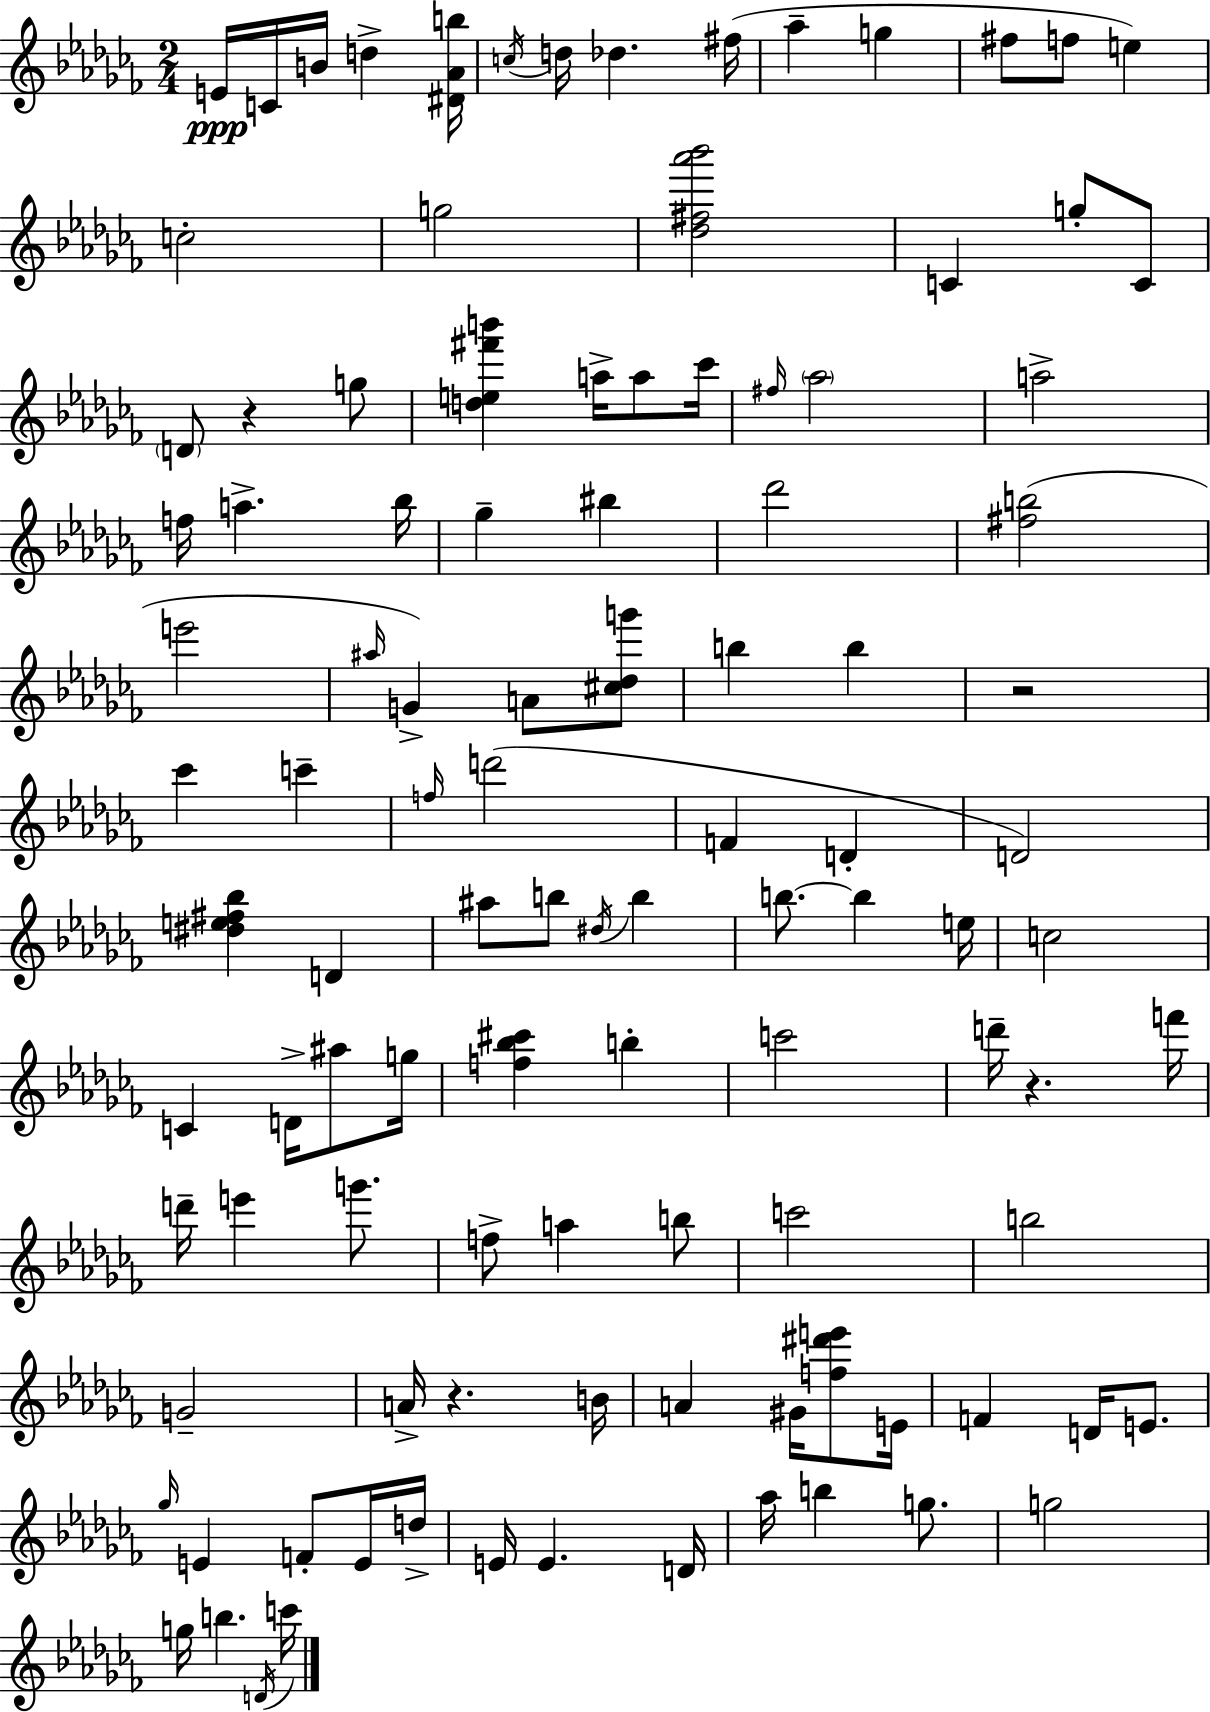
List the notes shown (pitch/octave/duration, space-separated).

E4/s C4/s B4/s D5/q [D#4,Ab4,B5]/s {C5/s} D5/s Db5/q. F#5/s Ab5/q G5/q F#5/e F5/e E5/q C5/h G5/h [Db5,F#5,Ab6,Bb6]/h C4/q G5/e C4/e D4/e R/q G5/e [D5,E5,F#6,B6]/q A5/s A5/e Cb6/s {F#5/s} Ab5/h A5/h F5/s A5/q. Bb5/s Gb5/q B#5/q Db6/h [F#5,B5]/h E6/h {A#5/s} G4/q A4/e [C#5,Db5,G6]/e B5/q B5/q R/h Cb6/q C6/q {F5/s} D6/h F4/q D4/q D4/h [D#5,E5,F#5,Bb5]/q D4/q A#5/e B5/e {D#5/s} B5/q B5/e. B5/q E5/s C5/h C4/q D4/s A#5/e G5/s [F5,Bb5,C#6]/q B5/q C6/h D6/s R/q. F6/s D6/s E6/q G6/e. F5/e A5/q B5/e C6/h B5/h G4/h A4/s R/q. B4/s A4/q G#4/s [F5,D#6,E6]/e E4/s F4/q D4/s E4/e. {Gb5/s} E4/q F4/e E4/s D5/s E4/s E4/q. D4/s Ab5/s B5/q G5/e. G5/h G5/s B5/q. {D4/s} C6/s